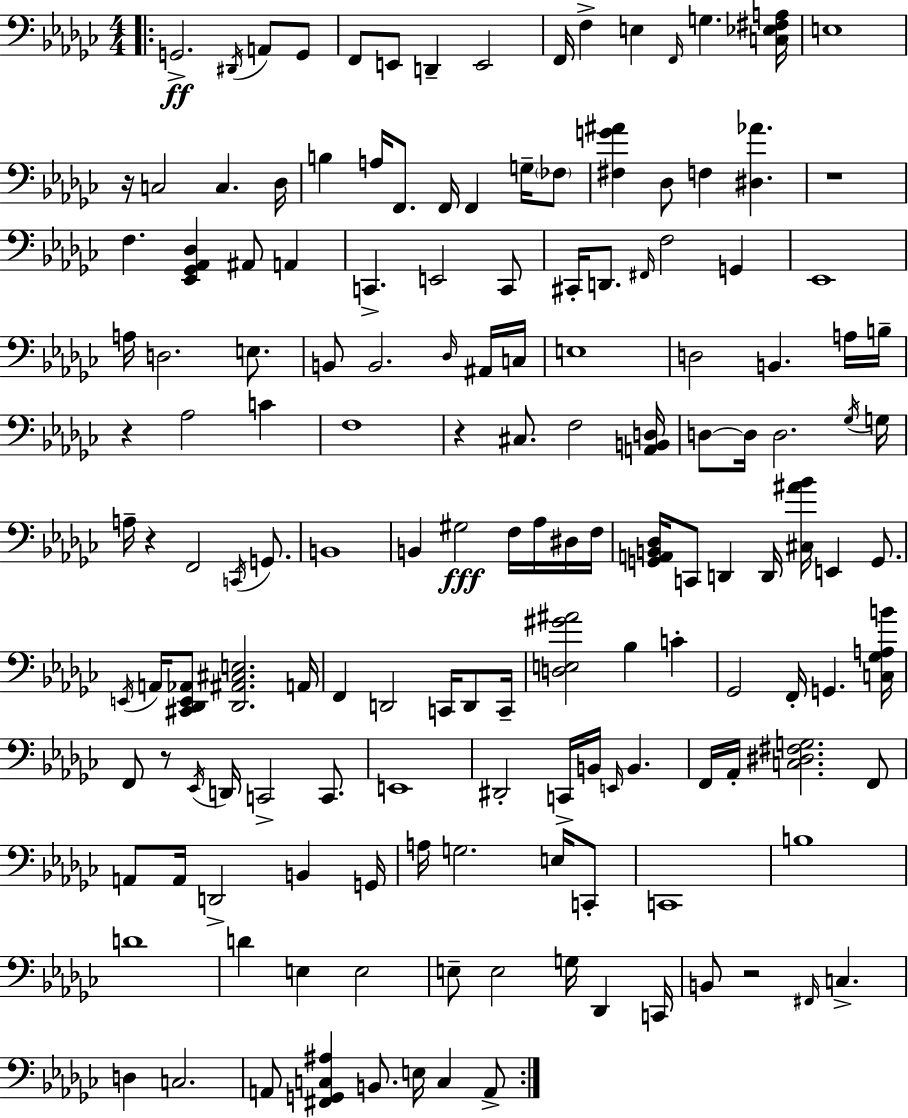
G2/h. {D#2/s} A2/e G2/e F2/e E2/e D2/q E2/h F2/s F3/q E3/q {F2/s} G3/q. [C3,Eb3,F#3,A3]/s E3/w R/s C3/h C3/q. Db3/s B3/q A3/s F2/e. F2/s F2/q G3/s Fb3/e [F#3,G4,A#4]/q Db3/e F3/q [D#3,Ab4]/q. R/w F3/q. [Eb2,Gb2,Ab2,Db3]/q A#2/e A2/q C2/q. E2/h C2/e C#2/s D2/e. {F#2/s} F3/h G2/q Eb2/w A3/s D3/h. E3/e. B2/e B2/h. {Db3/s} A#2/s C3/s E3/w D3/h B2/q. A3/s B3/s R/q Ab3/h C4/q F3/w R/q C#3/e. F3/h [A2,B2,D3]/s D3/e D3/s D3/h. {Gb3/s} G3/s A3/s R/q F2/h {C2/s} G2/e. B2/w B2/q G#3/h F3/s Ab3/s D#3/s F3/s [G2,A2,B2,Db3]/s C2/e D2/q D2/s [C#3,A#4,Bb4]/s E2/q G2/e. {E2/s} A2/s [C#2,Db2,E2,Ab2]/e [Db2,A#2,C#3,E3]/h. A2/s F2/q D2/h C2/s D2/e C2/s [D3,E3,G#4,A#4]/h Bb3/q C4/q Gb2/h F2/s G2/q. [C3,Gb3,A3,B4]/s F2/e R/e {Eb2/s} D2/s C2/h C2/e. E2/w D#2/h C2/s B2/s {E2/s} B2/q. F2/s Ab2/s [C3,D#3,F#3,G3]/h. F2/e A2/e A2/s D2/h B2/q G2/s A3/s G3/h. E3/s C2/e C2/w B3/w D4/w D4/q E3/q E3/h E3/e E3/h G3/s Db2/q C2/s B2/e R/h {F#2/s} C3/q. D3/q C3/h. A2/e [F#2,G2,C3,A#3]/q B2/e. E3/s C3/q A2/e